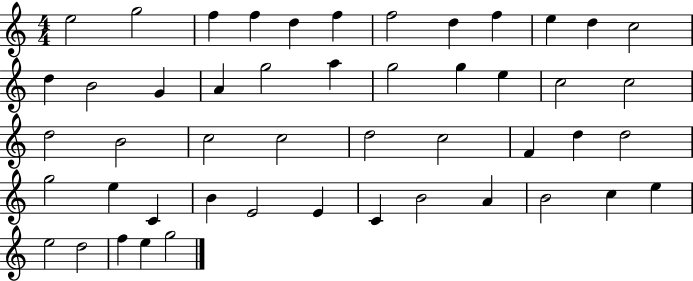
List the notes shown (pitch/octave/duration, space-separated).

E5/h G5/h F5/q F5/q D5/q F5/q F5/h D5/q F5/q E5/q D5/q C5/h D5/q B4/h G4/q A4/q G5/h A5/q G5/h G5/q E5/q C5/h C5/h D5/h B4/h C5/h C5/h D5/h C5/h F4/q D5/q D5/h G5/h E5/q C4/q B4/q E4/h E4/q C4/q B4/h A4/q B4/h C5/q E5/q E5/h D5/h F5/q E5/q G5/h